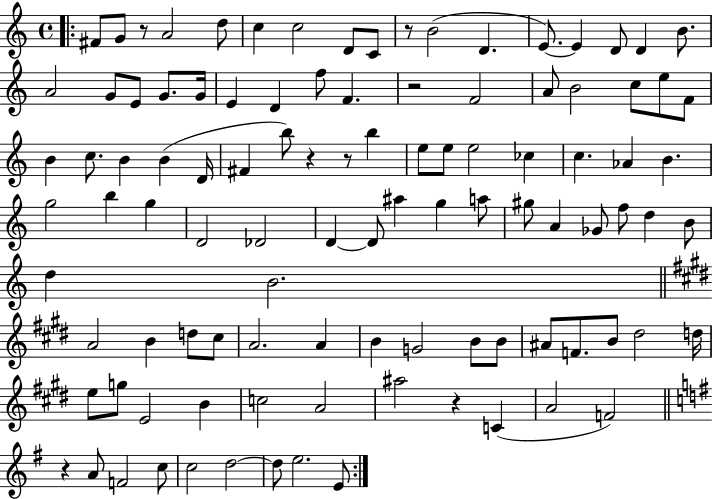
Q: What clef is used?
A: treble